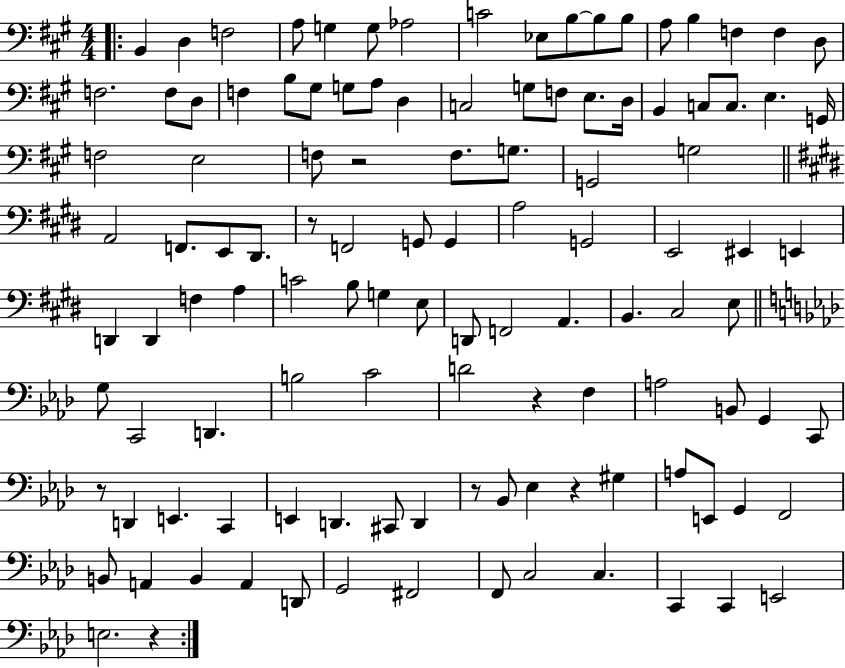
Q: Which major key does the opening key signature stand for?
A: A major